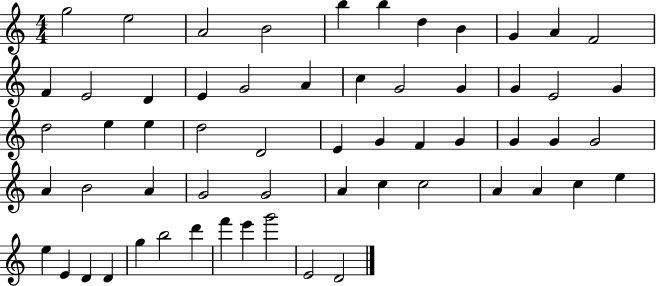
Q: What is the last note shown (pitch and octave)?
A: D4